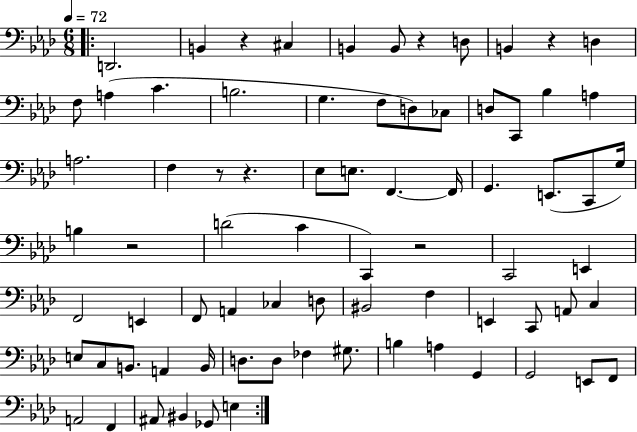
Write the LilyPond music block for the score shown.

{
  \clef bass
  \numericTimeSignature
  \time 6/8
  \key aes \major
  \tempo 4 = 72
  \repeat volta 2 { \bar ".|:" d,2. | b,4 r4 cis4 | b,4 b,8 r4 d8 | b,4 r4 d4 | \break f8 a4( c'4. | b2. | g4. f8 d8) ces8 | d8 c,8 bes4 a4 | \break a2. | f4 r8 r4. | ees8 e8. f,4.~ f,16 | g,4. e,8.( c,8 g16) | \break b4 r2 | d'2( c'4 | c,4) r2 | c,2 e,4 | \break f,2 e,4 | f,8 a,4 ces4 d8 | bis,2 f4 | e,4 c,8 a,8 c4 | \break e8 c8 b,8. a,4 b,16 | d8. d8 fes4 gis8. | b4 a4 g,4 | g,2 e,8 f,8 | \break a,2 f,4 | ais,8 bis,4 ges,8 e4 | }
}